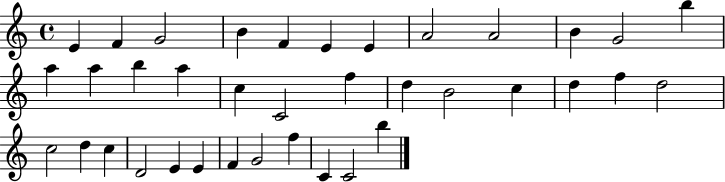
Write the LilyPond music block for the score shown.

{
  \clef treble
  \time 4/4
  \defaultTimeSignature
  \key c \major
  e'4 f'4 g'2 | b'4 f'4 e'4 e'4 | a'2 a'2 | b'4 g'2 b''4 | \break a''4 a''4 b''4 a''4 | c''4 c'2 f''4 | d''4 b'2 c''4 | d''4 f''4 d''2 | \break c''2 d''4 c''4 | d'2 e'4 e'4 | f'4 g'2 f''4 | c'4 c'2 b''4 | \break \bar "|."
}